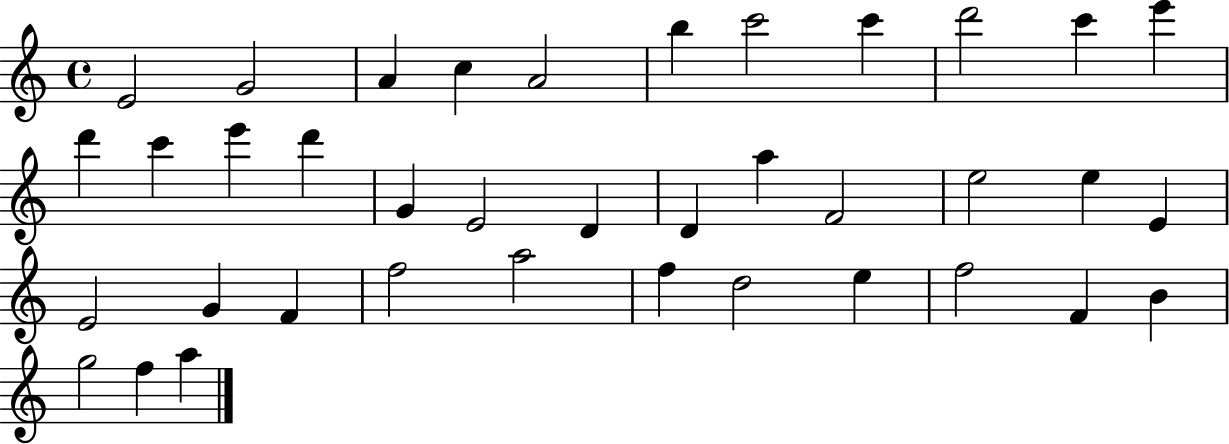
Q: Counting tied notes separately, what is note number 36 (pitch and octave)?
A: G5